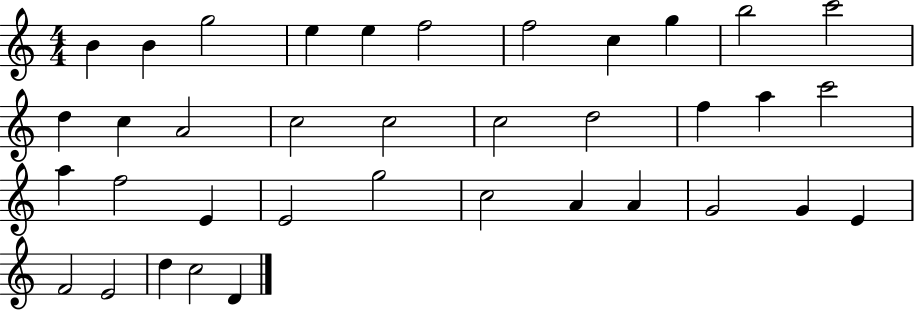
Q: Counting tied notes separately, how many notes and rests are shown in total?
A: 37